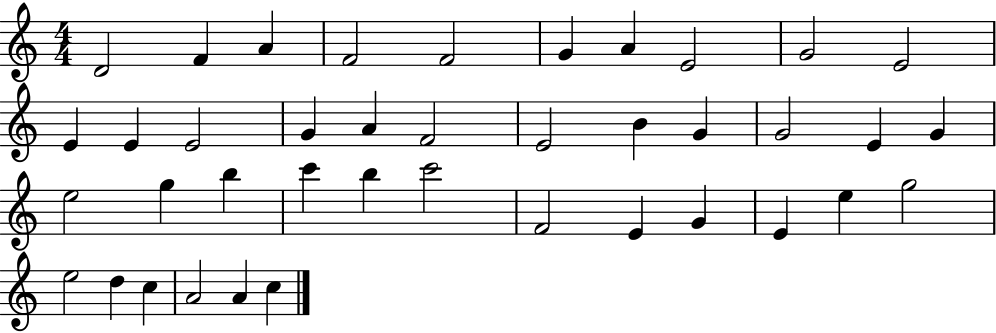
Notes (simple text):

D4/h F4/q A4/q F4/h F4/h G4/q A4/q E4/h G4/h E4/h E4/q E4/q E4/h G4/q A4/q F4/h E4/h B4/q G4/q G4/h E4/q G4/q E5/h G5/q B5/q C6/q B5/q C6/h F4/h E4/q G4/q E4/q E5/q G5/h E5/h D5/q C5/q A4/h A4/q C5/q